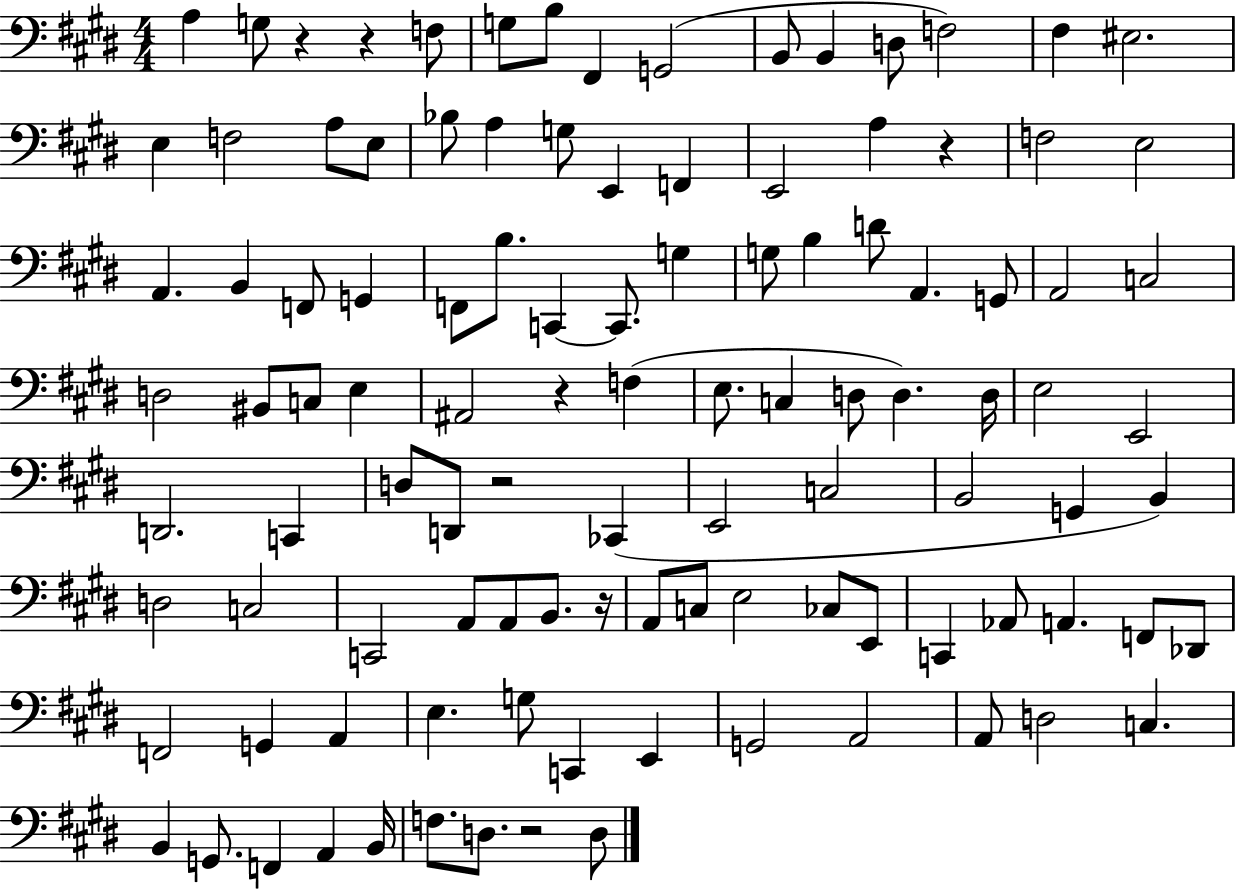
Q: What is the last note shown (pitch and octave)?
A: D3